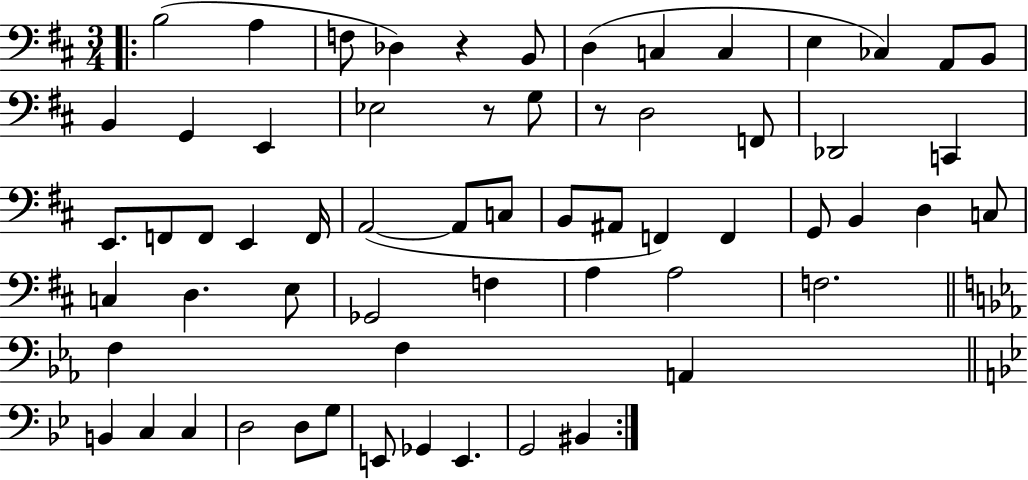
B3/h A3/q F3/e Db3/q R/q B2/e D3/q C3/q C3/q E3/q Cb3/q A2/e B2/e B2/q G2/q E2/q Eb3/h R/e G3/e R/e D3/h F2/e Db2/h C2/q E2/e. F2/e F2/e E2/q F2/s A2/h A2/e C3/e B2/e A#2/e F2/q F2/q G2/e B2/q D3/q C3/e C3/q D3/q. E3/e Gb2/h F3/q A3/q A3/h F3/h. F3/q F3/q A2/q B2/q C3/q C3/q D3/h D3/e G3/e E2/e Gb2/q E2/q. G2/h B#2/q